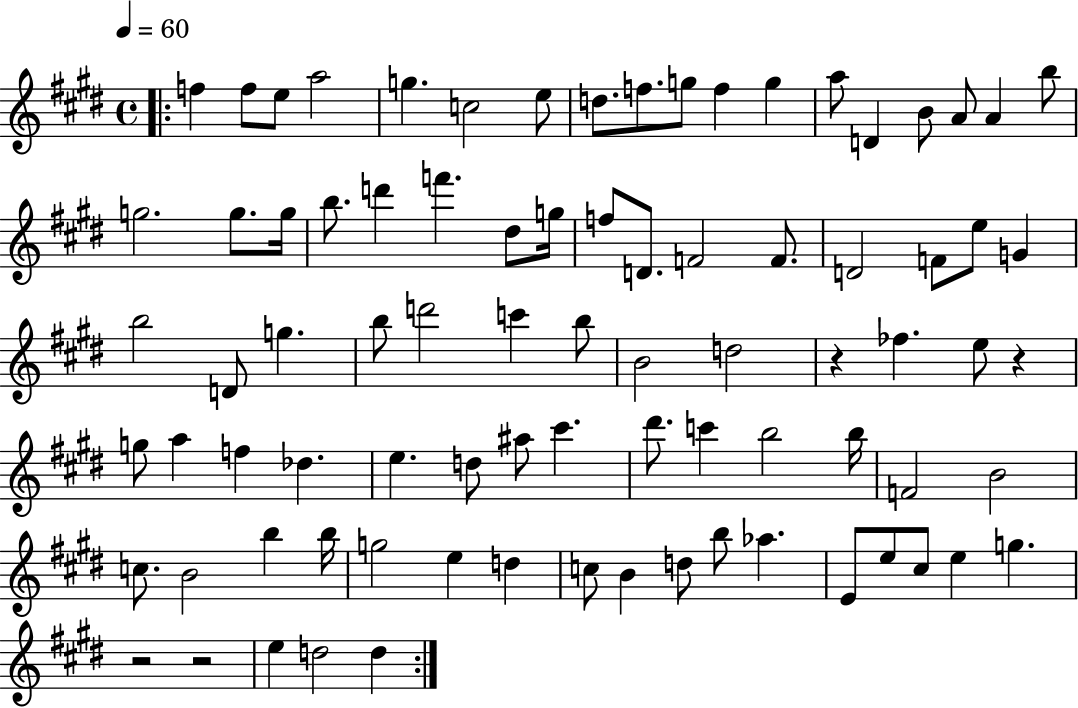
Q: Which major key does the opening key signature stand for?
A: E major